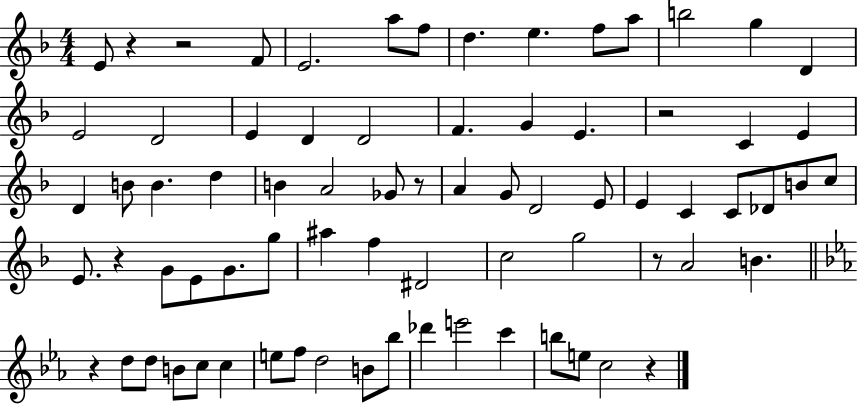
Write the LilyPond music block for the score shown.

{
  \clef treble
  \numericTimeSignature
  \time 4/4
  \key f \major
  e'8 r4 r2 f'8 | e'2. a''8 f''8 | d''4. e''4. f''8 a''8 | b''2 g''4 d'4 | \break e'2 d'2 | e'4 d'4 d'2 | f'4. g'4 e'4. | r2 c'4 e'4 | \break d'4 b'8 b'4. d''4 | b'4 a'2 ges'8 r8 | a'4 g'8 d'2 e'8 | e'4 c'4 c'8 des'8 b'8 c''8 | \break e'8. r4 g'8 e'8 g'8. g''8 | ais''4 f''4 dis'2 | c''2 g''2 | r8 a'2 b'4. | \break \bar "||" \break \key ees \major r4 d''8 d''8 b'8 c''8 c''4 | e''8 f''8 d''2 b'8 bes''8 | des'''4 e'''2 c'''4 | b''8 e''8 c''2 r4 | \break \bar "|."
}